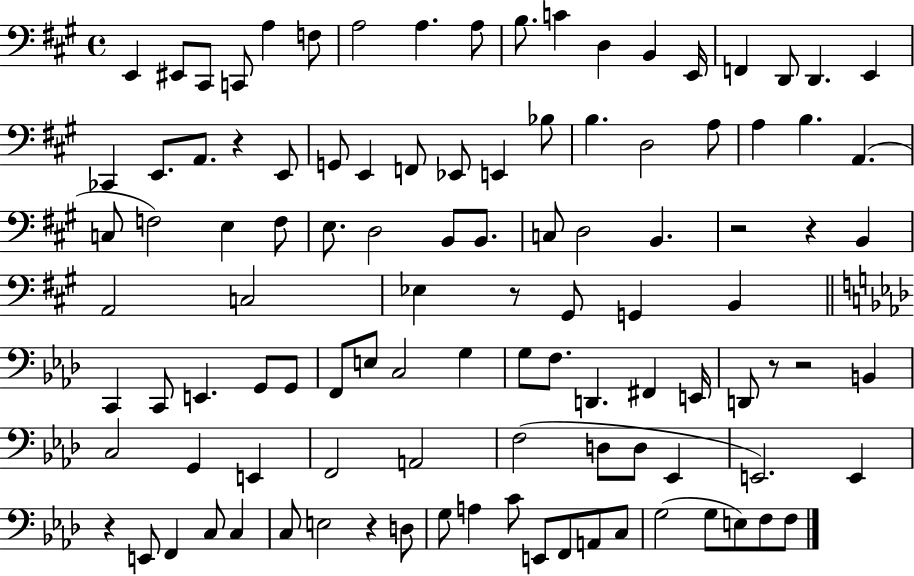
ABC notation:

X:1
T:
M:C
L:1/8
K:A clef=bass
E,,2 ^E,, C,, =C,, A,2 =F, | A,4 A,3 A, | B,3/2 =C2 D,2 B,,2 E,,/2 | =F,,2 D,, D,,3 E,,2 |
_C,,2 E,,3/2 A,,3/2 z2 E,, | =G,, E,,2 =F,, _E,, =E,,2 _B, | B,3 D,4 A, | A,2 B,3 (A,,3 |
=C, =F,4) E,2 =F, | E,3/2 D,4 B,, B,,3/2 | =C, D,4 B,,3 | z4 z2 B,,2 |
A,,4 =C,4 | _E,2 z G,, =G,,2 B,,2 ||
K:Fm clef=bass
C,,2 C,, =E,,3 G,, G,, | F,, =E, C,4 G,2 | G, F,3/2 =D,,3 ^F,,2 =E,,/2 | =D,, z z4 =B,,2 |
C,4 G,,2 =E,,2 | F,,4 =A,,4 | (F,4 =D, =D, E,,2 | =E,,6) =E,,2 |
z2 =E,, F,,2 C, C,2 | C, =E,4 z2 =D, | G, =A,2 C =E,, F,, =A,, C, | (G,4 G, =E,) F, F, |]